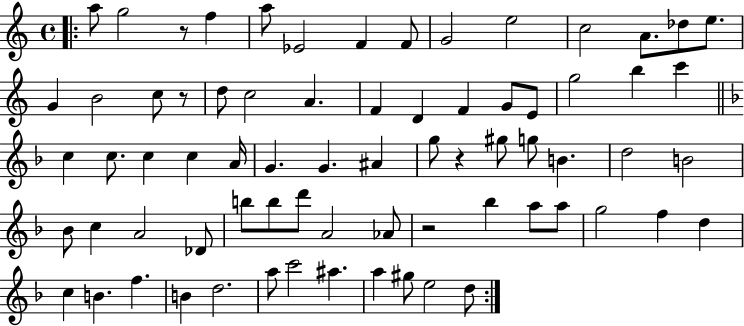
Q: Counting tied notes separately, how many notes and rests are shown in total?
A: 72